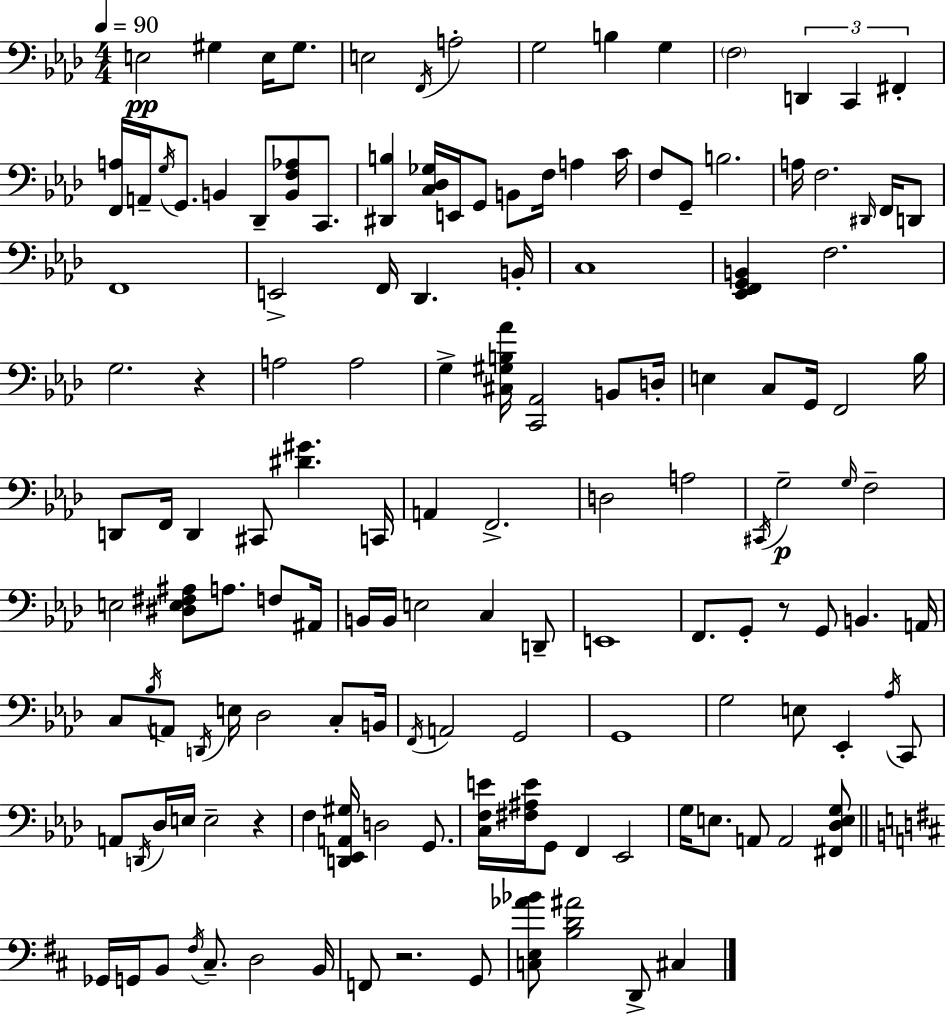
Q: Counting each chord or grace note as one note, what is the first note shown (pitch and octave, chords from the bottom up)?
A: E3